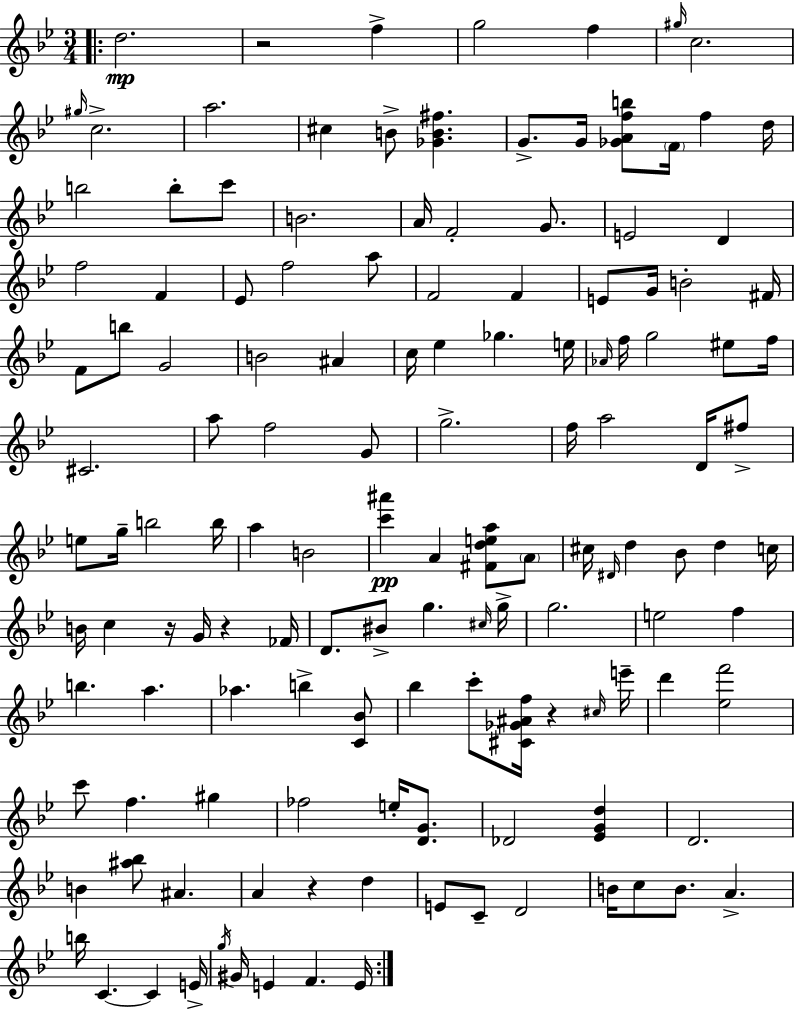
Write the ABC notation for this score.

X:1
T:
M:3/4
L:1/8
K:Bb
|: !mp!d6 | z4 !accent!f2 | g4 f2 | {^g/2} c6 |
{^g/2} !accent!c6 | a6 | ^c2 !accent!=B [_G=B^f]3 | !accent!G3/2 G/2 [_GAf=b] F/2 f2 d/2 |
=b4 .=b c' | =B6 | A/2 .F4 G3/2 | =E4 D2 |
f4 F2 | E f4 a | F4 F2 | =E G/2 .=B4 ^F/2 |
F =b G4 | =B4 ^A2 | c/2 e2 _g3 =e/2 | {_A/2} f/2 g4 ^e f/2 |
^C6 | a f4 G | !accent!g6 | f/2 a4 D/2 !accent!^f |
=e !tenuto!g/2 =b4 =b/2 | a2 =B4 | !pp![c'^a']2 =A2 [^Fd=e=a] =A | ^c/2 {^D/2} =d2 B =d2 =c/2 |
=B/2 c2 z/2 G/2 z2 _F/2 | D3/2 !accent!^B g3 {^c/2} !accent!g/2 | g6 | =e4 f2 |
=b3 a3 | _a3 !accent!=b2 [C_B] | b2 .c' [^C_G^Af]/2 z2 {^c/2} !tenuto!=e'/2 | d'2 [ef']4 |
c' f3 ^g2 | _f4 .=e/2 [DG]3/2 | _D4 [EG=d]2 | D6 |
=B2 [^a_b] ^A3 | A2 z2 d2 | =E !tenuto!C D4 | =B/2 c =B3/2 !accent!A3 |
=b/2 C3- C2 !accent!=E/2 | {/g/2} ^G/2 =E2 F3 =E/2 :|